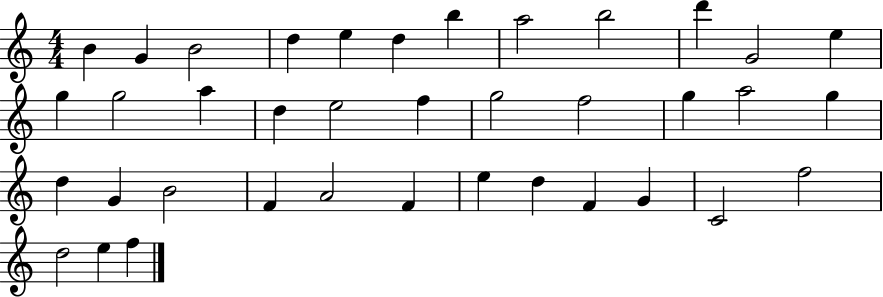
{
  \clef treble
  \numericTimeSignature
  \time 4/4
  \key c \major
  b'4 g'4 b'2 | d''4 e''4 d''4 b''4 | a''2 b''2 | d'''4 g'2 e''4 | \break g''4 g''2 a''4 | d''4 e''2 f''4 | g''2 f''2 | g''4 a''2 g''4 | \break d''4 g'4 b'2 | f'4 a'2 f'4 | e''4 d''4 f'4 g'4 | c'2 f''2 | \break d''2 e''4 f''4 | \bar "|."
}